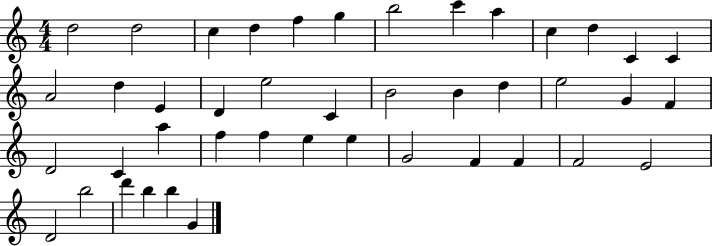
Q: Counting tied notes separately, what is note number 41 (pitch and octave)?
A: B5